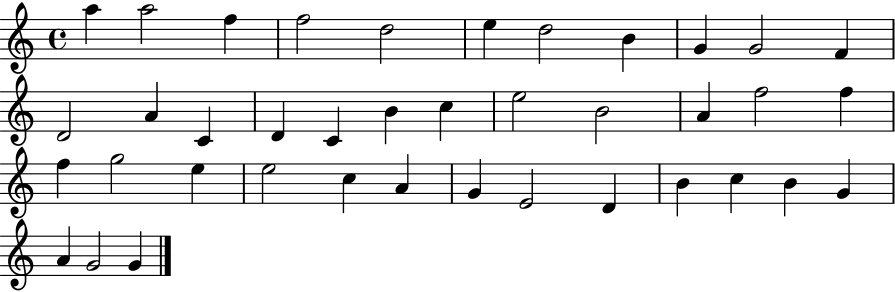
X:1
T:
M:C
L:1/8
K:C
a2 a4 f2 | f4 d4 | e2 d4 B2 | G2 G4 F2 |
D4 A2 C2 | D2 C2 B2 c2 | e4 B4 | A2 f4 f2 |
f2 g4 e2 | e4 c2 A2 | G2 E4 D2 | B2 c2 B2 G2 |
A2 G4 G2 |]